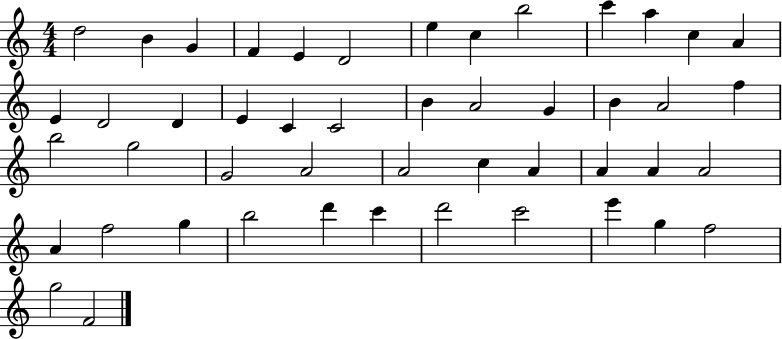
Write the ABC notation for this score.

X:1
T:
M:4/4
L:1/8
K:C
d4 B2 G2 | F2 E2 D4 | e2 c2 b4 | c'2 a2 c2 A2 |
E2 D4 D2 | E2 C2 C4 | B2 A4 G2 | B2 A4 f2 |
b4 g4 | G4 A4 | A4 c2 A2 | A2 A2 A4 |
A2 f4 g2 | b4 d'2 c'2 | d'4 c'4 | e'2 g2 f4 |
g4 F4 |]